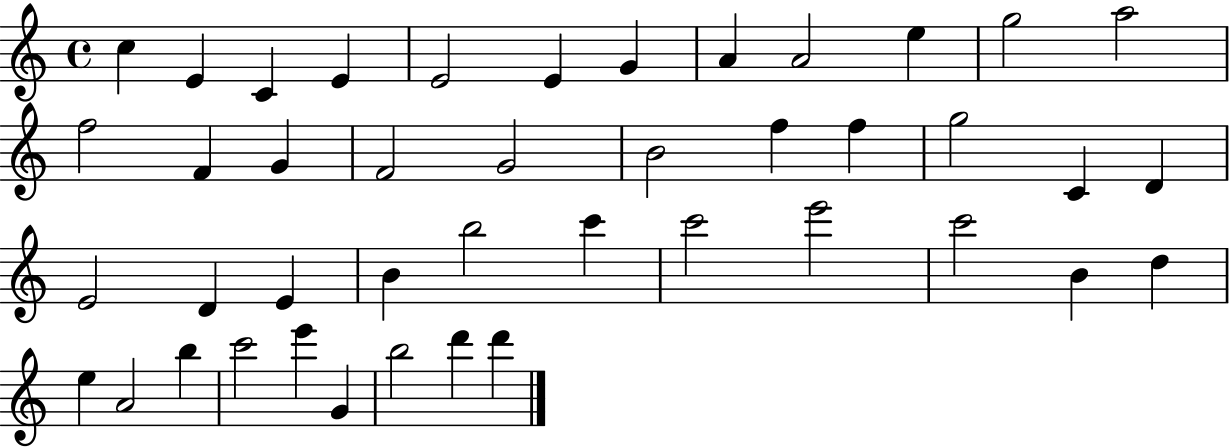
X:1
T:
M:C
L:1/8
K:C
c2 E2 C2 E2 | E4 E2 G2 | A2 A4 e2 | g4 a4 |
f4 F2 G2 | F4 G4 | B4 f2 f2 | g4 C2 D2 |
E4 D2 E2 | B2 b4 c'2 | c'4 e'4 | c'4 B2 d2 |
e2 A4 b2 | c'4 e'2 G2 | b4 d'2 d'2 |]